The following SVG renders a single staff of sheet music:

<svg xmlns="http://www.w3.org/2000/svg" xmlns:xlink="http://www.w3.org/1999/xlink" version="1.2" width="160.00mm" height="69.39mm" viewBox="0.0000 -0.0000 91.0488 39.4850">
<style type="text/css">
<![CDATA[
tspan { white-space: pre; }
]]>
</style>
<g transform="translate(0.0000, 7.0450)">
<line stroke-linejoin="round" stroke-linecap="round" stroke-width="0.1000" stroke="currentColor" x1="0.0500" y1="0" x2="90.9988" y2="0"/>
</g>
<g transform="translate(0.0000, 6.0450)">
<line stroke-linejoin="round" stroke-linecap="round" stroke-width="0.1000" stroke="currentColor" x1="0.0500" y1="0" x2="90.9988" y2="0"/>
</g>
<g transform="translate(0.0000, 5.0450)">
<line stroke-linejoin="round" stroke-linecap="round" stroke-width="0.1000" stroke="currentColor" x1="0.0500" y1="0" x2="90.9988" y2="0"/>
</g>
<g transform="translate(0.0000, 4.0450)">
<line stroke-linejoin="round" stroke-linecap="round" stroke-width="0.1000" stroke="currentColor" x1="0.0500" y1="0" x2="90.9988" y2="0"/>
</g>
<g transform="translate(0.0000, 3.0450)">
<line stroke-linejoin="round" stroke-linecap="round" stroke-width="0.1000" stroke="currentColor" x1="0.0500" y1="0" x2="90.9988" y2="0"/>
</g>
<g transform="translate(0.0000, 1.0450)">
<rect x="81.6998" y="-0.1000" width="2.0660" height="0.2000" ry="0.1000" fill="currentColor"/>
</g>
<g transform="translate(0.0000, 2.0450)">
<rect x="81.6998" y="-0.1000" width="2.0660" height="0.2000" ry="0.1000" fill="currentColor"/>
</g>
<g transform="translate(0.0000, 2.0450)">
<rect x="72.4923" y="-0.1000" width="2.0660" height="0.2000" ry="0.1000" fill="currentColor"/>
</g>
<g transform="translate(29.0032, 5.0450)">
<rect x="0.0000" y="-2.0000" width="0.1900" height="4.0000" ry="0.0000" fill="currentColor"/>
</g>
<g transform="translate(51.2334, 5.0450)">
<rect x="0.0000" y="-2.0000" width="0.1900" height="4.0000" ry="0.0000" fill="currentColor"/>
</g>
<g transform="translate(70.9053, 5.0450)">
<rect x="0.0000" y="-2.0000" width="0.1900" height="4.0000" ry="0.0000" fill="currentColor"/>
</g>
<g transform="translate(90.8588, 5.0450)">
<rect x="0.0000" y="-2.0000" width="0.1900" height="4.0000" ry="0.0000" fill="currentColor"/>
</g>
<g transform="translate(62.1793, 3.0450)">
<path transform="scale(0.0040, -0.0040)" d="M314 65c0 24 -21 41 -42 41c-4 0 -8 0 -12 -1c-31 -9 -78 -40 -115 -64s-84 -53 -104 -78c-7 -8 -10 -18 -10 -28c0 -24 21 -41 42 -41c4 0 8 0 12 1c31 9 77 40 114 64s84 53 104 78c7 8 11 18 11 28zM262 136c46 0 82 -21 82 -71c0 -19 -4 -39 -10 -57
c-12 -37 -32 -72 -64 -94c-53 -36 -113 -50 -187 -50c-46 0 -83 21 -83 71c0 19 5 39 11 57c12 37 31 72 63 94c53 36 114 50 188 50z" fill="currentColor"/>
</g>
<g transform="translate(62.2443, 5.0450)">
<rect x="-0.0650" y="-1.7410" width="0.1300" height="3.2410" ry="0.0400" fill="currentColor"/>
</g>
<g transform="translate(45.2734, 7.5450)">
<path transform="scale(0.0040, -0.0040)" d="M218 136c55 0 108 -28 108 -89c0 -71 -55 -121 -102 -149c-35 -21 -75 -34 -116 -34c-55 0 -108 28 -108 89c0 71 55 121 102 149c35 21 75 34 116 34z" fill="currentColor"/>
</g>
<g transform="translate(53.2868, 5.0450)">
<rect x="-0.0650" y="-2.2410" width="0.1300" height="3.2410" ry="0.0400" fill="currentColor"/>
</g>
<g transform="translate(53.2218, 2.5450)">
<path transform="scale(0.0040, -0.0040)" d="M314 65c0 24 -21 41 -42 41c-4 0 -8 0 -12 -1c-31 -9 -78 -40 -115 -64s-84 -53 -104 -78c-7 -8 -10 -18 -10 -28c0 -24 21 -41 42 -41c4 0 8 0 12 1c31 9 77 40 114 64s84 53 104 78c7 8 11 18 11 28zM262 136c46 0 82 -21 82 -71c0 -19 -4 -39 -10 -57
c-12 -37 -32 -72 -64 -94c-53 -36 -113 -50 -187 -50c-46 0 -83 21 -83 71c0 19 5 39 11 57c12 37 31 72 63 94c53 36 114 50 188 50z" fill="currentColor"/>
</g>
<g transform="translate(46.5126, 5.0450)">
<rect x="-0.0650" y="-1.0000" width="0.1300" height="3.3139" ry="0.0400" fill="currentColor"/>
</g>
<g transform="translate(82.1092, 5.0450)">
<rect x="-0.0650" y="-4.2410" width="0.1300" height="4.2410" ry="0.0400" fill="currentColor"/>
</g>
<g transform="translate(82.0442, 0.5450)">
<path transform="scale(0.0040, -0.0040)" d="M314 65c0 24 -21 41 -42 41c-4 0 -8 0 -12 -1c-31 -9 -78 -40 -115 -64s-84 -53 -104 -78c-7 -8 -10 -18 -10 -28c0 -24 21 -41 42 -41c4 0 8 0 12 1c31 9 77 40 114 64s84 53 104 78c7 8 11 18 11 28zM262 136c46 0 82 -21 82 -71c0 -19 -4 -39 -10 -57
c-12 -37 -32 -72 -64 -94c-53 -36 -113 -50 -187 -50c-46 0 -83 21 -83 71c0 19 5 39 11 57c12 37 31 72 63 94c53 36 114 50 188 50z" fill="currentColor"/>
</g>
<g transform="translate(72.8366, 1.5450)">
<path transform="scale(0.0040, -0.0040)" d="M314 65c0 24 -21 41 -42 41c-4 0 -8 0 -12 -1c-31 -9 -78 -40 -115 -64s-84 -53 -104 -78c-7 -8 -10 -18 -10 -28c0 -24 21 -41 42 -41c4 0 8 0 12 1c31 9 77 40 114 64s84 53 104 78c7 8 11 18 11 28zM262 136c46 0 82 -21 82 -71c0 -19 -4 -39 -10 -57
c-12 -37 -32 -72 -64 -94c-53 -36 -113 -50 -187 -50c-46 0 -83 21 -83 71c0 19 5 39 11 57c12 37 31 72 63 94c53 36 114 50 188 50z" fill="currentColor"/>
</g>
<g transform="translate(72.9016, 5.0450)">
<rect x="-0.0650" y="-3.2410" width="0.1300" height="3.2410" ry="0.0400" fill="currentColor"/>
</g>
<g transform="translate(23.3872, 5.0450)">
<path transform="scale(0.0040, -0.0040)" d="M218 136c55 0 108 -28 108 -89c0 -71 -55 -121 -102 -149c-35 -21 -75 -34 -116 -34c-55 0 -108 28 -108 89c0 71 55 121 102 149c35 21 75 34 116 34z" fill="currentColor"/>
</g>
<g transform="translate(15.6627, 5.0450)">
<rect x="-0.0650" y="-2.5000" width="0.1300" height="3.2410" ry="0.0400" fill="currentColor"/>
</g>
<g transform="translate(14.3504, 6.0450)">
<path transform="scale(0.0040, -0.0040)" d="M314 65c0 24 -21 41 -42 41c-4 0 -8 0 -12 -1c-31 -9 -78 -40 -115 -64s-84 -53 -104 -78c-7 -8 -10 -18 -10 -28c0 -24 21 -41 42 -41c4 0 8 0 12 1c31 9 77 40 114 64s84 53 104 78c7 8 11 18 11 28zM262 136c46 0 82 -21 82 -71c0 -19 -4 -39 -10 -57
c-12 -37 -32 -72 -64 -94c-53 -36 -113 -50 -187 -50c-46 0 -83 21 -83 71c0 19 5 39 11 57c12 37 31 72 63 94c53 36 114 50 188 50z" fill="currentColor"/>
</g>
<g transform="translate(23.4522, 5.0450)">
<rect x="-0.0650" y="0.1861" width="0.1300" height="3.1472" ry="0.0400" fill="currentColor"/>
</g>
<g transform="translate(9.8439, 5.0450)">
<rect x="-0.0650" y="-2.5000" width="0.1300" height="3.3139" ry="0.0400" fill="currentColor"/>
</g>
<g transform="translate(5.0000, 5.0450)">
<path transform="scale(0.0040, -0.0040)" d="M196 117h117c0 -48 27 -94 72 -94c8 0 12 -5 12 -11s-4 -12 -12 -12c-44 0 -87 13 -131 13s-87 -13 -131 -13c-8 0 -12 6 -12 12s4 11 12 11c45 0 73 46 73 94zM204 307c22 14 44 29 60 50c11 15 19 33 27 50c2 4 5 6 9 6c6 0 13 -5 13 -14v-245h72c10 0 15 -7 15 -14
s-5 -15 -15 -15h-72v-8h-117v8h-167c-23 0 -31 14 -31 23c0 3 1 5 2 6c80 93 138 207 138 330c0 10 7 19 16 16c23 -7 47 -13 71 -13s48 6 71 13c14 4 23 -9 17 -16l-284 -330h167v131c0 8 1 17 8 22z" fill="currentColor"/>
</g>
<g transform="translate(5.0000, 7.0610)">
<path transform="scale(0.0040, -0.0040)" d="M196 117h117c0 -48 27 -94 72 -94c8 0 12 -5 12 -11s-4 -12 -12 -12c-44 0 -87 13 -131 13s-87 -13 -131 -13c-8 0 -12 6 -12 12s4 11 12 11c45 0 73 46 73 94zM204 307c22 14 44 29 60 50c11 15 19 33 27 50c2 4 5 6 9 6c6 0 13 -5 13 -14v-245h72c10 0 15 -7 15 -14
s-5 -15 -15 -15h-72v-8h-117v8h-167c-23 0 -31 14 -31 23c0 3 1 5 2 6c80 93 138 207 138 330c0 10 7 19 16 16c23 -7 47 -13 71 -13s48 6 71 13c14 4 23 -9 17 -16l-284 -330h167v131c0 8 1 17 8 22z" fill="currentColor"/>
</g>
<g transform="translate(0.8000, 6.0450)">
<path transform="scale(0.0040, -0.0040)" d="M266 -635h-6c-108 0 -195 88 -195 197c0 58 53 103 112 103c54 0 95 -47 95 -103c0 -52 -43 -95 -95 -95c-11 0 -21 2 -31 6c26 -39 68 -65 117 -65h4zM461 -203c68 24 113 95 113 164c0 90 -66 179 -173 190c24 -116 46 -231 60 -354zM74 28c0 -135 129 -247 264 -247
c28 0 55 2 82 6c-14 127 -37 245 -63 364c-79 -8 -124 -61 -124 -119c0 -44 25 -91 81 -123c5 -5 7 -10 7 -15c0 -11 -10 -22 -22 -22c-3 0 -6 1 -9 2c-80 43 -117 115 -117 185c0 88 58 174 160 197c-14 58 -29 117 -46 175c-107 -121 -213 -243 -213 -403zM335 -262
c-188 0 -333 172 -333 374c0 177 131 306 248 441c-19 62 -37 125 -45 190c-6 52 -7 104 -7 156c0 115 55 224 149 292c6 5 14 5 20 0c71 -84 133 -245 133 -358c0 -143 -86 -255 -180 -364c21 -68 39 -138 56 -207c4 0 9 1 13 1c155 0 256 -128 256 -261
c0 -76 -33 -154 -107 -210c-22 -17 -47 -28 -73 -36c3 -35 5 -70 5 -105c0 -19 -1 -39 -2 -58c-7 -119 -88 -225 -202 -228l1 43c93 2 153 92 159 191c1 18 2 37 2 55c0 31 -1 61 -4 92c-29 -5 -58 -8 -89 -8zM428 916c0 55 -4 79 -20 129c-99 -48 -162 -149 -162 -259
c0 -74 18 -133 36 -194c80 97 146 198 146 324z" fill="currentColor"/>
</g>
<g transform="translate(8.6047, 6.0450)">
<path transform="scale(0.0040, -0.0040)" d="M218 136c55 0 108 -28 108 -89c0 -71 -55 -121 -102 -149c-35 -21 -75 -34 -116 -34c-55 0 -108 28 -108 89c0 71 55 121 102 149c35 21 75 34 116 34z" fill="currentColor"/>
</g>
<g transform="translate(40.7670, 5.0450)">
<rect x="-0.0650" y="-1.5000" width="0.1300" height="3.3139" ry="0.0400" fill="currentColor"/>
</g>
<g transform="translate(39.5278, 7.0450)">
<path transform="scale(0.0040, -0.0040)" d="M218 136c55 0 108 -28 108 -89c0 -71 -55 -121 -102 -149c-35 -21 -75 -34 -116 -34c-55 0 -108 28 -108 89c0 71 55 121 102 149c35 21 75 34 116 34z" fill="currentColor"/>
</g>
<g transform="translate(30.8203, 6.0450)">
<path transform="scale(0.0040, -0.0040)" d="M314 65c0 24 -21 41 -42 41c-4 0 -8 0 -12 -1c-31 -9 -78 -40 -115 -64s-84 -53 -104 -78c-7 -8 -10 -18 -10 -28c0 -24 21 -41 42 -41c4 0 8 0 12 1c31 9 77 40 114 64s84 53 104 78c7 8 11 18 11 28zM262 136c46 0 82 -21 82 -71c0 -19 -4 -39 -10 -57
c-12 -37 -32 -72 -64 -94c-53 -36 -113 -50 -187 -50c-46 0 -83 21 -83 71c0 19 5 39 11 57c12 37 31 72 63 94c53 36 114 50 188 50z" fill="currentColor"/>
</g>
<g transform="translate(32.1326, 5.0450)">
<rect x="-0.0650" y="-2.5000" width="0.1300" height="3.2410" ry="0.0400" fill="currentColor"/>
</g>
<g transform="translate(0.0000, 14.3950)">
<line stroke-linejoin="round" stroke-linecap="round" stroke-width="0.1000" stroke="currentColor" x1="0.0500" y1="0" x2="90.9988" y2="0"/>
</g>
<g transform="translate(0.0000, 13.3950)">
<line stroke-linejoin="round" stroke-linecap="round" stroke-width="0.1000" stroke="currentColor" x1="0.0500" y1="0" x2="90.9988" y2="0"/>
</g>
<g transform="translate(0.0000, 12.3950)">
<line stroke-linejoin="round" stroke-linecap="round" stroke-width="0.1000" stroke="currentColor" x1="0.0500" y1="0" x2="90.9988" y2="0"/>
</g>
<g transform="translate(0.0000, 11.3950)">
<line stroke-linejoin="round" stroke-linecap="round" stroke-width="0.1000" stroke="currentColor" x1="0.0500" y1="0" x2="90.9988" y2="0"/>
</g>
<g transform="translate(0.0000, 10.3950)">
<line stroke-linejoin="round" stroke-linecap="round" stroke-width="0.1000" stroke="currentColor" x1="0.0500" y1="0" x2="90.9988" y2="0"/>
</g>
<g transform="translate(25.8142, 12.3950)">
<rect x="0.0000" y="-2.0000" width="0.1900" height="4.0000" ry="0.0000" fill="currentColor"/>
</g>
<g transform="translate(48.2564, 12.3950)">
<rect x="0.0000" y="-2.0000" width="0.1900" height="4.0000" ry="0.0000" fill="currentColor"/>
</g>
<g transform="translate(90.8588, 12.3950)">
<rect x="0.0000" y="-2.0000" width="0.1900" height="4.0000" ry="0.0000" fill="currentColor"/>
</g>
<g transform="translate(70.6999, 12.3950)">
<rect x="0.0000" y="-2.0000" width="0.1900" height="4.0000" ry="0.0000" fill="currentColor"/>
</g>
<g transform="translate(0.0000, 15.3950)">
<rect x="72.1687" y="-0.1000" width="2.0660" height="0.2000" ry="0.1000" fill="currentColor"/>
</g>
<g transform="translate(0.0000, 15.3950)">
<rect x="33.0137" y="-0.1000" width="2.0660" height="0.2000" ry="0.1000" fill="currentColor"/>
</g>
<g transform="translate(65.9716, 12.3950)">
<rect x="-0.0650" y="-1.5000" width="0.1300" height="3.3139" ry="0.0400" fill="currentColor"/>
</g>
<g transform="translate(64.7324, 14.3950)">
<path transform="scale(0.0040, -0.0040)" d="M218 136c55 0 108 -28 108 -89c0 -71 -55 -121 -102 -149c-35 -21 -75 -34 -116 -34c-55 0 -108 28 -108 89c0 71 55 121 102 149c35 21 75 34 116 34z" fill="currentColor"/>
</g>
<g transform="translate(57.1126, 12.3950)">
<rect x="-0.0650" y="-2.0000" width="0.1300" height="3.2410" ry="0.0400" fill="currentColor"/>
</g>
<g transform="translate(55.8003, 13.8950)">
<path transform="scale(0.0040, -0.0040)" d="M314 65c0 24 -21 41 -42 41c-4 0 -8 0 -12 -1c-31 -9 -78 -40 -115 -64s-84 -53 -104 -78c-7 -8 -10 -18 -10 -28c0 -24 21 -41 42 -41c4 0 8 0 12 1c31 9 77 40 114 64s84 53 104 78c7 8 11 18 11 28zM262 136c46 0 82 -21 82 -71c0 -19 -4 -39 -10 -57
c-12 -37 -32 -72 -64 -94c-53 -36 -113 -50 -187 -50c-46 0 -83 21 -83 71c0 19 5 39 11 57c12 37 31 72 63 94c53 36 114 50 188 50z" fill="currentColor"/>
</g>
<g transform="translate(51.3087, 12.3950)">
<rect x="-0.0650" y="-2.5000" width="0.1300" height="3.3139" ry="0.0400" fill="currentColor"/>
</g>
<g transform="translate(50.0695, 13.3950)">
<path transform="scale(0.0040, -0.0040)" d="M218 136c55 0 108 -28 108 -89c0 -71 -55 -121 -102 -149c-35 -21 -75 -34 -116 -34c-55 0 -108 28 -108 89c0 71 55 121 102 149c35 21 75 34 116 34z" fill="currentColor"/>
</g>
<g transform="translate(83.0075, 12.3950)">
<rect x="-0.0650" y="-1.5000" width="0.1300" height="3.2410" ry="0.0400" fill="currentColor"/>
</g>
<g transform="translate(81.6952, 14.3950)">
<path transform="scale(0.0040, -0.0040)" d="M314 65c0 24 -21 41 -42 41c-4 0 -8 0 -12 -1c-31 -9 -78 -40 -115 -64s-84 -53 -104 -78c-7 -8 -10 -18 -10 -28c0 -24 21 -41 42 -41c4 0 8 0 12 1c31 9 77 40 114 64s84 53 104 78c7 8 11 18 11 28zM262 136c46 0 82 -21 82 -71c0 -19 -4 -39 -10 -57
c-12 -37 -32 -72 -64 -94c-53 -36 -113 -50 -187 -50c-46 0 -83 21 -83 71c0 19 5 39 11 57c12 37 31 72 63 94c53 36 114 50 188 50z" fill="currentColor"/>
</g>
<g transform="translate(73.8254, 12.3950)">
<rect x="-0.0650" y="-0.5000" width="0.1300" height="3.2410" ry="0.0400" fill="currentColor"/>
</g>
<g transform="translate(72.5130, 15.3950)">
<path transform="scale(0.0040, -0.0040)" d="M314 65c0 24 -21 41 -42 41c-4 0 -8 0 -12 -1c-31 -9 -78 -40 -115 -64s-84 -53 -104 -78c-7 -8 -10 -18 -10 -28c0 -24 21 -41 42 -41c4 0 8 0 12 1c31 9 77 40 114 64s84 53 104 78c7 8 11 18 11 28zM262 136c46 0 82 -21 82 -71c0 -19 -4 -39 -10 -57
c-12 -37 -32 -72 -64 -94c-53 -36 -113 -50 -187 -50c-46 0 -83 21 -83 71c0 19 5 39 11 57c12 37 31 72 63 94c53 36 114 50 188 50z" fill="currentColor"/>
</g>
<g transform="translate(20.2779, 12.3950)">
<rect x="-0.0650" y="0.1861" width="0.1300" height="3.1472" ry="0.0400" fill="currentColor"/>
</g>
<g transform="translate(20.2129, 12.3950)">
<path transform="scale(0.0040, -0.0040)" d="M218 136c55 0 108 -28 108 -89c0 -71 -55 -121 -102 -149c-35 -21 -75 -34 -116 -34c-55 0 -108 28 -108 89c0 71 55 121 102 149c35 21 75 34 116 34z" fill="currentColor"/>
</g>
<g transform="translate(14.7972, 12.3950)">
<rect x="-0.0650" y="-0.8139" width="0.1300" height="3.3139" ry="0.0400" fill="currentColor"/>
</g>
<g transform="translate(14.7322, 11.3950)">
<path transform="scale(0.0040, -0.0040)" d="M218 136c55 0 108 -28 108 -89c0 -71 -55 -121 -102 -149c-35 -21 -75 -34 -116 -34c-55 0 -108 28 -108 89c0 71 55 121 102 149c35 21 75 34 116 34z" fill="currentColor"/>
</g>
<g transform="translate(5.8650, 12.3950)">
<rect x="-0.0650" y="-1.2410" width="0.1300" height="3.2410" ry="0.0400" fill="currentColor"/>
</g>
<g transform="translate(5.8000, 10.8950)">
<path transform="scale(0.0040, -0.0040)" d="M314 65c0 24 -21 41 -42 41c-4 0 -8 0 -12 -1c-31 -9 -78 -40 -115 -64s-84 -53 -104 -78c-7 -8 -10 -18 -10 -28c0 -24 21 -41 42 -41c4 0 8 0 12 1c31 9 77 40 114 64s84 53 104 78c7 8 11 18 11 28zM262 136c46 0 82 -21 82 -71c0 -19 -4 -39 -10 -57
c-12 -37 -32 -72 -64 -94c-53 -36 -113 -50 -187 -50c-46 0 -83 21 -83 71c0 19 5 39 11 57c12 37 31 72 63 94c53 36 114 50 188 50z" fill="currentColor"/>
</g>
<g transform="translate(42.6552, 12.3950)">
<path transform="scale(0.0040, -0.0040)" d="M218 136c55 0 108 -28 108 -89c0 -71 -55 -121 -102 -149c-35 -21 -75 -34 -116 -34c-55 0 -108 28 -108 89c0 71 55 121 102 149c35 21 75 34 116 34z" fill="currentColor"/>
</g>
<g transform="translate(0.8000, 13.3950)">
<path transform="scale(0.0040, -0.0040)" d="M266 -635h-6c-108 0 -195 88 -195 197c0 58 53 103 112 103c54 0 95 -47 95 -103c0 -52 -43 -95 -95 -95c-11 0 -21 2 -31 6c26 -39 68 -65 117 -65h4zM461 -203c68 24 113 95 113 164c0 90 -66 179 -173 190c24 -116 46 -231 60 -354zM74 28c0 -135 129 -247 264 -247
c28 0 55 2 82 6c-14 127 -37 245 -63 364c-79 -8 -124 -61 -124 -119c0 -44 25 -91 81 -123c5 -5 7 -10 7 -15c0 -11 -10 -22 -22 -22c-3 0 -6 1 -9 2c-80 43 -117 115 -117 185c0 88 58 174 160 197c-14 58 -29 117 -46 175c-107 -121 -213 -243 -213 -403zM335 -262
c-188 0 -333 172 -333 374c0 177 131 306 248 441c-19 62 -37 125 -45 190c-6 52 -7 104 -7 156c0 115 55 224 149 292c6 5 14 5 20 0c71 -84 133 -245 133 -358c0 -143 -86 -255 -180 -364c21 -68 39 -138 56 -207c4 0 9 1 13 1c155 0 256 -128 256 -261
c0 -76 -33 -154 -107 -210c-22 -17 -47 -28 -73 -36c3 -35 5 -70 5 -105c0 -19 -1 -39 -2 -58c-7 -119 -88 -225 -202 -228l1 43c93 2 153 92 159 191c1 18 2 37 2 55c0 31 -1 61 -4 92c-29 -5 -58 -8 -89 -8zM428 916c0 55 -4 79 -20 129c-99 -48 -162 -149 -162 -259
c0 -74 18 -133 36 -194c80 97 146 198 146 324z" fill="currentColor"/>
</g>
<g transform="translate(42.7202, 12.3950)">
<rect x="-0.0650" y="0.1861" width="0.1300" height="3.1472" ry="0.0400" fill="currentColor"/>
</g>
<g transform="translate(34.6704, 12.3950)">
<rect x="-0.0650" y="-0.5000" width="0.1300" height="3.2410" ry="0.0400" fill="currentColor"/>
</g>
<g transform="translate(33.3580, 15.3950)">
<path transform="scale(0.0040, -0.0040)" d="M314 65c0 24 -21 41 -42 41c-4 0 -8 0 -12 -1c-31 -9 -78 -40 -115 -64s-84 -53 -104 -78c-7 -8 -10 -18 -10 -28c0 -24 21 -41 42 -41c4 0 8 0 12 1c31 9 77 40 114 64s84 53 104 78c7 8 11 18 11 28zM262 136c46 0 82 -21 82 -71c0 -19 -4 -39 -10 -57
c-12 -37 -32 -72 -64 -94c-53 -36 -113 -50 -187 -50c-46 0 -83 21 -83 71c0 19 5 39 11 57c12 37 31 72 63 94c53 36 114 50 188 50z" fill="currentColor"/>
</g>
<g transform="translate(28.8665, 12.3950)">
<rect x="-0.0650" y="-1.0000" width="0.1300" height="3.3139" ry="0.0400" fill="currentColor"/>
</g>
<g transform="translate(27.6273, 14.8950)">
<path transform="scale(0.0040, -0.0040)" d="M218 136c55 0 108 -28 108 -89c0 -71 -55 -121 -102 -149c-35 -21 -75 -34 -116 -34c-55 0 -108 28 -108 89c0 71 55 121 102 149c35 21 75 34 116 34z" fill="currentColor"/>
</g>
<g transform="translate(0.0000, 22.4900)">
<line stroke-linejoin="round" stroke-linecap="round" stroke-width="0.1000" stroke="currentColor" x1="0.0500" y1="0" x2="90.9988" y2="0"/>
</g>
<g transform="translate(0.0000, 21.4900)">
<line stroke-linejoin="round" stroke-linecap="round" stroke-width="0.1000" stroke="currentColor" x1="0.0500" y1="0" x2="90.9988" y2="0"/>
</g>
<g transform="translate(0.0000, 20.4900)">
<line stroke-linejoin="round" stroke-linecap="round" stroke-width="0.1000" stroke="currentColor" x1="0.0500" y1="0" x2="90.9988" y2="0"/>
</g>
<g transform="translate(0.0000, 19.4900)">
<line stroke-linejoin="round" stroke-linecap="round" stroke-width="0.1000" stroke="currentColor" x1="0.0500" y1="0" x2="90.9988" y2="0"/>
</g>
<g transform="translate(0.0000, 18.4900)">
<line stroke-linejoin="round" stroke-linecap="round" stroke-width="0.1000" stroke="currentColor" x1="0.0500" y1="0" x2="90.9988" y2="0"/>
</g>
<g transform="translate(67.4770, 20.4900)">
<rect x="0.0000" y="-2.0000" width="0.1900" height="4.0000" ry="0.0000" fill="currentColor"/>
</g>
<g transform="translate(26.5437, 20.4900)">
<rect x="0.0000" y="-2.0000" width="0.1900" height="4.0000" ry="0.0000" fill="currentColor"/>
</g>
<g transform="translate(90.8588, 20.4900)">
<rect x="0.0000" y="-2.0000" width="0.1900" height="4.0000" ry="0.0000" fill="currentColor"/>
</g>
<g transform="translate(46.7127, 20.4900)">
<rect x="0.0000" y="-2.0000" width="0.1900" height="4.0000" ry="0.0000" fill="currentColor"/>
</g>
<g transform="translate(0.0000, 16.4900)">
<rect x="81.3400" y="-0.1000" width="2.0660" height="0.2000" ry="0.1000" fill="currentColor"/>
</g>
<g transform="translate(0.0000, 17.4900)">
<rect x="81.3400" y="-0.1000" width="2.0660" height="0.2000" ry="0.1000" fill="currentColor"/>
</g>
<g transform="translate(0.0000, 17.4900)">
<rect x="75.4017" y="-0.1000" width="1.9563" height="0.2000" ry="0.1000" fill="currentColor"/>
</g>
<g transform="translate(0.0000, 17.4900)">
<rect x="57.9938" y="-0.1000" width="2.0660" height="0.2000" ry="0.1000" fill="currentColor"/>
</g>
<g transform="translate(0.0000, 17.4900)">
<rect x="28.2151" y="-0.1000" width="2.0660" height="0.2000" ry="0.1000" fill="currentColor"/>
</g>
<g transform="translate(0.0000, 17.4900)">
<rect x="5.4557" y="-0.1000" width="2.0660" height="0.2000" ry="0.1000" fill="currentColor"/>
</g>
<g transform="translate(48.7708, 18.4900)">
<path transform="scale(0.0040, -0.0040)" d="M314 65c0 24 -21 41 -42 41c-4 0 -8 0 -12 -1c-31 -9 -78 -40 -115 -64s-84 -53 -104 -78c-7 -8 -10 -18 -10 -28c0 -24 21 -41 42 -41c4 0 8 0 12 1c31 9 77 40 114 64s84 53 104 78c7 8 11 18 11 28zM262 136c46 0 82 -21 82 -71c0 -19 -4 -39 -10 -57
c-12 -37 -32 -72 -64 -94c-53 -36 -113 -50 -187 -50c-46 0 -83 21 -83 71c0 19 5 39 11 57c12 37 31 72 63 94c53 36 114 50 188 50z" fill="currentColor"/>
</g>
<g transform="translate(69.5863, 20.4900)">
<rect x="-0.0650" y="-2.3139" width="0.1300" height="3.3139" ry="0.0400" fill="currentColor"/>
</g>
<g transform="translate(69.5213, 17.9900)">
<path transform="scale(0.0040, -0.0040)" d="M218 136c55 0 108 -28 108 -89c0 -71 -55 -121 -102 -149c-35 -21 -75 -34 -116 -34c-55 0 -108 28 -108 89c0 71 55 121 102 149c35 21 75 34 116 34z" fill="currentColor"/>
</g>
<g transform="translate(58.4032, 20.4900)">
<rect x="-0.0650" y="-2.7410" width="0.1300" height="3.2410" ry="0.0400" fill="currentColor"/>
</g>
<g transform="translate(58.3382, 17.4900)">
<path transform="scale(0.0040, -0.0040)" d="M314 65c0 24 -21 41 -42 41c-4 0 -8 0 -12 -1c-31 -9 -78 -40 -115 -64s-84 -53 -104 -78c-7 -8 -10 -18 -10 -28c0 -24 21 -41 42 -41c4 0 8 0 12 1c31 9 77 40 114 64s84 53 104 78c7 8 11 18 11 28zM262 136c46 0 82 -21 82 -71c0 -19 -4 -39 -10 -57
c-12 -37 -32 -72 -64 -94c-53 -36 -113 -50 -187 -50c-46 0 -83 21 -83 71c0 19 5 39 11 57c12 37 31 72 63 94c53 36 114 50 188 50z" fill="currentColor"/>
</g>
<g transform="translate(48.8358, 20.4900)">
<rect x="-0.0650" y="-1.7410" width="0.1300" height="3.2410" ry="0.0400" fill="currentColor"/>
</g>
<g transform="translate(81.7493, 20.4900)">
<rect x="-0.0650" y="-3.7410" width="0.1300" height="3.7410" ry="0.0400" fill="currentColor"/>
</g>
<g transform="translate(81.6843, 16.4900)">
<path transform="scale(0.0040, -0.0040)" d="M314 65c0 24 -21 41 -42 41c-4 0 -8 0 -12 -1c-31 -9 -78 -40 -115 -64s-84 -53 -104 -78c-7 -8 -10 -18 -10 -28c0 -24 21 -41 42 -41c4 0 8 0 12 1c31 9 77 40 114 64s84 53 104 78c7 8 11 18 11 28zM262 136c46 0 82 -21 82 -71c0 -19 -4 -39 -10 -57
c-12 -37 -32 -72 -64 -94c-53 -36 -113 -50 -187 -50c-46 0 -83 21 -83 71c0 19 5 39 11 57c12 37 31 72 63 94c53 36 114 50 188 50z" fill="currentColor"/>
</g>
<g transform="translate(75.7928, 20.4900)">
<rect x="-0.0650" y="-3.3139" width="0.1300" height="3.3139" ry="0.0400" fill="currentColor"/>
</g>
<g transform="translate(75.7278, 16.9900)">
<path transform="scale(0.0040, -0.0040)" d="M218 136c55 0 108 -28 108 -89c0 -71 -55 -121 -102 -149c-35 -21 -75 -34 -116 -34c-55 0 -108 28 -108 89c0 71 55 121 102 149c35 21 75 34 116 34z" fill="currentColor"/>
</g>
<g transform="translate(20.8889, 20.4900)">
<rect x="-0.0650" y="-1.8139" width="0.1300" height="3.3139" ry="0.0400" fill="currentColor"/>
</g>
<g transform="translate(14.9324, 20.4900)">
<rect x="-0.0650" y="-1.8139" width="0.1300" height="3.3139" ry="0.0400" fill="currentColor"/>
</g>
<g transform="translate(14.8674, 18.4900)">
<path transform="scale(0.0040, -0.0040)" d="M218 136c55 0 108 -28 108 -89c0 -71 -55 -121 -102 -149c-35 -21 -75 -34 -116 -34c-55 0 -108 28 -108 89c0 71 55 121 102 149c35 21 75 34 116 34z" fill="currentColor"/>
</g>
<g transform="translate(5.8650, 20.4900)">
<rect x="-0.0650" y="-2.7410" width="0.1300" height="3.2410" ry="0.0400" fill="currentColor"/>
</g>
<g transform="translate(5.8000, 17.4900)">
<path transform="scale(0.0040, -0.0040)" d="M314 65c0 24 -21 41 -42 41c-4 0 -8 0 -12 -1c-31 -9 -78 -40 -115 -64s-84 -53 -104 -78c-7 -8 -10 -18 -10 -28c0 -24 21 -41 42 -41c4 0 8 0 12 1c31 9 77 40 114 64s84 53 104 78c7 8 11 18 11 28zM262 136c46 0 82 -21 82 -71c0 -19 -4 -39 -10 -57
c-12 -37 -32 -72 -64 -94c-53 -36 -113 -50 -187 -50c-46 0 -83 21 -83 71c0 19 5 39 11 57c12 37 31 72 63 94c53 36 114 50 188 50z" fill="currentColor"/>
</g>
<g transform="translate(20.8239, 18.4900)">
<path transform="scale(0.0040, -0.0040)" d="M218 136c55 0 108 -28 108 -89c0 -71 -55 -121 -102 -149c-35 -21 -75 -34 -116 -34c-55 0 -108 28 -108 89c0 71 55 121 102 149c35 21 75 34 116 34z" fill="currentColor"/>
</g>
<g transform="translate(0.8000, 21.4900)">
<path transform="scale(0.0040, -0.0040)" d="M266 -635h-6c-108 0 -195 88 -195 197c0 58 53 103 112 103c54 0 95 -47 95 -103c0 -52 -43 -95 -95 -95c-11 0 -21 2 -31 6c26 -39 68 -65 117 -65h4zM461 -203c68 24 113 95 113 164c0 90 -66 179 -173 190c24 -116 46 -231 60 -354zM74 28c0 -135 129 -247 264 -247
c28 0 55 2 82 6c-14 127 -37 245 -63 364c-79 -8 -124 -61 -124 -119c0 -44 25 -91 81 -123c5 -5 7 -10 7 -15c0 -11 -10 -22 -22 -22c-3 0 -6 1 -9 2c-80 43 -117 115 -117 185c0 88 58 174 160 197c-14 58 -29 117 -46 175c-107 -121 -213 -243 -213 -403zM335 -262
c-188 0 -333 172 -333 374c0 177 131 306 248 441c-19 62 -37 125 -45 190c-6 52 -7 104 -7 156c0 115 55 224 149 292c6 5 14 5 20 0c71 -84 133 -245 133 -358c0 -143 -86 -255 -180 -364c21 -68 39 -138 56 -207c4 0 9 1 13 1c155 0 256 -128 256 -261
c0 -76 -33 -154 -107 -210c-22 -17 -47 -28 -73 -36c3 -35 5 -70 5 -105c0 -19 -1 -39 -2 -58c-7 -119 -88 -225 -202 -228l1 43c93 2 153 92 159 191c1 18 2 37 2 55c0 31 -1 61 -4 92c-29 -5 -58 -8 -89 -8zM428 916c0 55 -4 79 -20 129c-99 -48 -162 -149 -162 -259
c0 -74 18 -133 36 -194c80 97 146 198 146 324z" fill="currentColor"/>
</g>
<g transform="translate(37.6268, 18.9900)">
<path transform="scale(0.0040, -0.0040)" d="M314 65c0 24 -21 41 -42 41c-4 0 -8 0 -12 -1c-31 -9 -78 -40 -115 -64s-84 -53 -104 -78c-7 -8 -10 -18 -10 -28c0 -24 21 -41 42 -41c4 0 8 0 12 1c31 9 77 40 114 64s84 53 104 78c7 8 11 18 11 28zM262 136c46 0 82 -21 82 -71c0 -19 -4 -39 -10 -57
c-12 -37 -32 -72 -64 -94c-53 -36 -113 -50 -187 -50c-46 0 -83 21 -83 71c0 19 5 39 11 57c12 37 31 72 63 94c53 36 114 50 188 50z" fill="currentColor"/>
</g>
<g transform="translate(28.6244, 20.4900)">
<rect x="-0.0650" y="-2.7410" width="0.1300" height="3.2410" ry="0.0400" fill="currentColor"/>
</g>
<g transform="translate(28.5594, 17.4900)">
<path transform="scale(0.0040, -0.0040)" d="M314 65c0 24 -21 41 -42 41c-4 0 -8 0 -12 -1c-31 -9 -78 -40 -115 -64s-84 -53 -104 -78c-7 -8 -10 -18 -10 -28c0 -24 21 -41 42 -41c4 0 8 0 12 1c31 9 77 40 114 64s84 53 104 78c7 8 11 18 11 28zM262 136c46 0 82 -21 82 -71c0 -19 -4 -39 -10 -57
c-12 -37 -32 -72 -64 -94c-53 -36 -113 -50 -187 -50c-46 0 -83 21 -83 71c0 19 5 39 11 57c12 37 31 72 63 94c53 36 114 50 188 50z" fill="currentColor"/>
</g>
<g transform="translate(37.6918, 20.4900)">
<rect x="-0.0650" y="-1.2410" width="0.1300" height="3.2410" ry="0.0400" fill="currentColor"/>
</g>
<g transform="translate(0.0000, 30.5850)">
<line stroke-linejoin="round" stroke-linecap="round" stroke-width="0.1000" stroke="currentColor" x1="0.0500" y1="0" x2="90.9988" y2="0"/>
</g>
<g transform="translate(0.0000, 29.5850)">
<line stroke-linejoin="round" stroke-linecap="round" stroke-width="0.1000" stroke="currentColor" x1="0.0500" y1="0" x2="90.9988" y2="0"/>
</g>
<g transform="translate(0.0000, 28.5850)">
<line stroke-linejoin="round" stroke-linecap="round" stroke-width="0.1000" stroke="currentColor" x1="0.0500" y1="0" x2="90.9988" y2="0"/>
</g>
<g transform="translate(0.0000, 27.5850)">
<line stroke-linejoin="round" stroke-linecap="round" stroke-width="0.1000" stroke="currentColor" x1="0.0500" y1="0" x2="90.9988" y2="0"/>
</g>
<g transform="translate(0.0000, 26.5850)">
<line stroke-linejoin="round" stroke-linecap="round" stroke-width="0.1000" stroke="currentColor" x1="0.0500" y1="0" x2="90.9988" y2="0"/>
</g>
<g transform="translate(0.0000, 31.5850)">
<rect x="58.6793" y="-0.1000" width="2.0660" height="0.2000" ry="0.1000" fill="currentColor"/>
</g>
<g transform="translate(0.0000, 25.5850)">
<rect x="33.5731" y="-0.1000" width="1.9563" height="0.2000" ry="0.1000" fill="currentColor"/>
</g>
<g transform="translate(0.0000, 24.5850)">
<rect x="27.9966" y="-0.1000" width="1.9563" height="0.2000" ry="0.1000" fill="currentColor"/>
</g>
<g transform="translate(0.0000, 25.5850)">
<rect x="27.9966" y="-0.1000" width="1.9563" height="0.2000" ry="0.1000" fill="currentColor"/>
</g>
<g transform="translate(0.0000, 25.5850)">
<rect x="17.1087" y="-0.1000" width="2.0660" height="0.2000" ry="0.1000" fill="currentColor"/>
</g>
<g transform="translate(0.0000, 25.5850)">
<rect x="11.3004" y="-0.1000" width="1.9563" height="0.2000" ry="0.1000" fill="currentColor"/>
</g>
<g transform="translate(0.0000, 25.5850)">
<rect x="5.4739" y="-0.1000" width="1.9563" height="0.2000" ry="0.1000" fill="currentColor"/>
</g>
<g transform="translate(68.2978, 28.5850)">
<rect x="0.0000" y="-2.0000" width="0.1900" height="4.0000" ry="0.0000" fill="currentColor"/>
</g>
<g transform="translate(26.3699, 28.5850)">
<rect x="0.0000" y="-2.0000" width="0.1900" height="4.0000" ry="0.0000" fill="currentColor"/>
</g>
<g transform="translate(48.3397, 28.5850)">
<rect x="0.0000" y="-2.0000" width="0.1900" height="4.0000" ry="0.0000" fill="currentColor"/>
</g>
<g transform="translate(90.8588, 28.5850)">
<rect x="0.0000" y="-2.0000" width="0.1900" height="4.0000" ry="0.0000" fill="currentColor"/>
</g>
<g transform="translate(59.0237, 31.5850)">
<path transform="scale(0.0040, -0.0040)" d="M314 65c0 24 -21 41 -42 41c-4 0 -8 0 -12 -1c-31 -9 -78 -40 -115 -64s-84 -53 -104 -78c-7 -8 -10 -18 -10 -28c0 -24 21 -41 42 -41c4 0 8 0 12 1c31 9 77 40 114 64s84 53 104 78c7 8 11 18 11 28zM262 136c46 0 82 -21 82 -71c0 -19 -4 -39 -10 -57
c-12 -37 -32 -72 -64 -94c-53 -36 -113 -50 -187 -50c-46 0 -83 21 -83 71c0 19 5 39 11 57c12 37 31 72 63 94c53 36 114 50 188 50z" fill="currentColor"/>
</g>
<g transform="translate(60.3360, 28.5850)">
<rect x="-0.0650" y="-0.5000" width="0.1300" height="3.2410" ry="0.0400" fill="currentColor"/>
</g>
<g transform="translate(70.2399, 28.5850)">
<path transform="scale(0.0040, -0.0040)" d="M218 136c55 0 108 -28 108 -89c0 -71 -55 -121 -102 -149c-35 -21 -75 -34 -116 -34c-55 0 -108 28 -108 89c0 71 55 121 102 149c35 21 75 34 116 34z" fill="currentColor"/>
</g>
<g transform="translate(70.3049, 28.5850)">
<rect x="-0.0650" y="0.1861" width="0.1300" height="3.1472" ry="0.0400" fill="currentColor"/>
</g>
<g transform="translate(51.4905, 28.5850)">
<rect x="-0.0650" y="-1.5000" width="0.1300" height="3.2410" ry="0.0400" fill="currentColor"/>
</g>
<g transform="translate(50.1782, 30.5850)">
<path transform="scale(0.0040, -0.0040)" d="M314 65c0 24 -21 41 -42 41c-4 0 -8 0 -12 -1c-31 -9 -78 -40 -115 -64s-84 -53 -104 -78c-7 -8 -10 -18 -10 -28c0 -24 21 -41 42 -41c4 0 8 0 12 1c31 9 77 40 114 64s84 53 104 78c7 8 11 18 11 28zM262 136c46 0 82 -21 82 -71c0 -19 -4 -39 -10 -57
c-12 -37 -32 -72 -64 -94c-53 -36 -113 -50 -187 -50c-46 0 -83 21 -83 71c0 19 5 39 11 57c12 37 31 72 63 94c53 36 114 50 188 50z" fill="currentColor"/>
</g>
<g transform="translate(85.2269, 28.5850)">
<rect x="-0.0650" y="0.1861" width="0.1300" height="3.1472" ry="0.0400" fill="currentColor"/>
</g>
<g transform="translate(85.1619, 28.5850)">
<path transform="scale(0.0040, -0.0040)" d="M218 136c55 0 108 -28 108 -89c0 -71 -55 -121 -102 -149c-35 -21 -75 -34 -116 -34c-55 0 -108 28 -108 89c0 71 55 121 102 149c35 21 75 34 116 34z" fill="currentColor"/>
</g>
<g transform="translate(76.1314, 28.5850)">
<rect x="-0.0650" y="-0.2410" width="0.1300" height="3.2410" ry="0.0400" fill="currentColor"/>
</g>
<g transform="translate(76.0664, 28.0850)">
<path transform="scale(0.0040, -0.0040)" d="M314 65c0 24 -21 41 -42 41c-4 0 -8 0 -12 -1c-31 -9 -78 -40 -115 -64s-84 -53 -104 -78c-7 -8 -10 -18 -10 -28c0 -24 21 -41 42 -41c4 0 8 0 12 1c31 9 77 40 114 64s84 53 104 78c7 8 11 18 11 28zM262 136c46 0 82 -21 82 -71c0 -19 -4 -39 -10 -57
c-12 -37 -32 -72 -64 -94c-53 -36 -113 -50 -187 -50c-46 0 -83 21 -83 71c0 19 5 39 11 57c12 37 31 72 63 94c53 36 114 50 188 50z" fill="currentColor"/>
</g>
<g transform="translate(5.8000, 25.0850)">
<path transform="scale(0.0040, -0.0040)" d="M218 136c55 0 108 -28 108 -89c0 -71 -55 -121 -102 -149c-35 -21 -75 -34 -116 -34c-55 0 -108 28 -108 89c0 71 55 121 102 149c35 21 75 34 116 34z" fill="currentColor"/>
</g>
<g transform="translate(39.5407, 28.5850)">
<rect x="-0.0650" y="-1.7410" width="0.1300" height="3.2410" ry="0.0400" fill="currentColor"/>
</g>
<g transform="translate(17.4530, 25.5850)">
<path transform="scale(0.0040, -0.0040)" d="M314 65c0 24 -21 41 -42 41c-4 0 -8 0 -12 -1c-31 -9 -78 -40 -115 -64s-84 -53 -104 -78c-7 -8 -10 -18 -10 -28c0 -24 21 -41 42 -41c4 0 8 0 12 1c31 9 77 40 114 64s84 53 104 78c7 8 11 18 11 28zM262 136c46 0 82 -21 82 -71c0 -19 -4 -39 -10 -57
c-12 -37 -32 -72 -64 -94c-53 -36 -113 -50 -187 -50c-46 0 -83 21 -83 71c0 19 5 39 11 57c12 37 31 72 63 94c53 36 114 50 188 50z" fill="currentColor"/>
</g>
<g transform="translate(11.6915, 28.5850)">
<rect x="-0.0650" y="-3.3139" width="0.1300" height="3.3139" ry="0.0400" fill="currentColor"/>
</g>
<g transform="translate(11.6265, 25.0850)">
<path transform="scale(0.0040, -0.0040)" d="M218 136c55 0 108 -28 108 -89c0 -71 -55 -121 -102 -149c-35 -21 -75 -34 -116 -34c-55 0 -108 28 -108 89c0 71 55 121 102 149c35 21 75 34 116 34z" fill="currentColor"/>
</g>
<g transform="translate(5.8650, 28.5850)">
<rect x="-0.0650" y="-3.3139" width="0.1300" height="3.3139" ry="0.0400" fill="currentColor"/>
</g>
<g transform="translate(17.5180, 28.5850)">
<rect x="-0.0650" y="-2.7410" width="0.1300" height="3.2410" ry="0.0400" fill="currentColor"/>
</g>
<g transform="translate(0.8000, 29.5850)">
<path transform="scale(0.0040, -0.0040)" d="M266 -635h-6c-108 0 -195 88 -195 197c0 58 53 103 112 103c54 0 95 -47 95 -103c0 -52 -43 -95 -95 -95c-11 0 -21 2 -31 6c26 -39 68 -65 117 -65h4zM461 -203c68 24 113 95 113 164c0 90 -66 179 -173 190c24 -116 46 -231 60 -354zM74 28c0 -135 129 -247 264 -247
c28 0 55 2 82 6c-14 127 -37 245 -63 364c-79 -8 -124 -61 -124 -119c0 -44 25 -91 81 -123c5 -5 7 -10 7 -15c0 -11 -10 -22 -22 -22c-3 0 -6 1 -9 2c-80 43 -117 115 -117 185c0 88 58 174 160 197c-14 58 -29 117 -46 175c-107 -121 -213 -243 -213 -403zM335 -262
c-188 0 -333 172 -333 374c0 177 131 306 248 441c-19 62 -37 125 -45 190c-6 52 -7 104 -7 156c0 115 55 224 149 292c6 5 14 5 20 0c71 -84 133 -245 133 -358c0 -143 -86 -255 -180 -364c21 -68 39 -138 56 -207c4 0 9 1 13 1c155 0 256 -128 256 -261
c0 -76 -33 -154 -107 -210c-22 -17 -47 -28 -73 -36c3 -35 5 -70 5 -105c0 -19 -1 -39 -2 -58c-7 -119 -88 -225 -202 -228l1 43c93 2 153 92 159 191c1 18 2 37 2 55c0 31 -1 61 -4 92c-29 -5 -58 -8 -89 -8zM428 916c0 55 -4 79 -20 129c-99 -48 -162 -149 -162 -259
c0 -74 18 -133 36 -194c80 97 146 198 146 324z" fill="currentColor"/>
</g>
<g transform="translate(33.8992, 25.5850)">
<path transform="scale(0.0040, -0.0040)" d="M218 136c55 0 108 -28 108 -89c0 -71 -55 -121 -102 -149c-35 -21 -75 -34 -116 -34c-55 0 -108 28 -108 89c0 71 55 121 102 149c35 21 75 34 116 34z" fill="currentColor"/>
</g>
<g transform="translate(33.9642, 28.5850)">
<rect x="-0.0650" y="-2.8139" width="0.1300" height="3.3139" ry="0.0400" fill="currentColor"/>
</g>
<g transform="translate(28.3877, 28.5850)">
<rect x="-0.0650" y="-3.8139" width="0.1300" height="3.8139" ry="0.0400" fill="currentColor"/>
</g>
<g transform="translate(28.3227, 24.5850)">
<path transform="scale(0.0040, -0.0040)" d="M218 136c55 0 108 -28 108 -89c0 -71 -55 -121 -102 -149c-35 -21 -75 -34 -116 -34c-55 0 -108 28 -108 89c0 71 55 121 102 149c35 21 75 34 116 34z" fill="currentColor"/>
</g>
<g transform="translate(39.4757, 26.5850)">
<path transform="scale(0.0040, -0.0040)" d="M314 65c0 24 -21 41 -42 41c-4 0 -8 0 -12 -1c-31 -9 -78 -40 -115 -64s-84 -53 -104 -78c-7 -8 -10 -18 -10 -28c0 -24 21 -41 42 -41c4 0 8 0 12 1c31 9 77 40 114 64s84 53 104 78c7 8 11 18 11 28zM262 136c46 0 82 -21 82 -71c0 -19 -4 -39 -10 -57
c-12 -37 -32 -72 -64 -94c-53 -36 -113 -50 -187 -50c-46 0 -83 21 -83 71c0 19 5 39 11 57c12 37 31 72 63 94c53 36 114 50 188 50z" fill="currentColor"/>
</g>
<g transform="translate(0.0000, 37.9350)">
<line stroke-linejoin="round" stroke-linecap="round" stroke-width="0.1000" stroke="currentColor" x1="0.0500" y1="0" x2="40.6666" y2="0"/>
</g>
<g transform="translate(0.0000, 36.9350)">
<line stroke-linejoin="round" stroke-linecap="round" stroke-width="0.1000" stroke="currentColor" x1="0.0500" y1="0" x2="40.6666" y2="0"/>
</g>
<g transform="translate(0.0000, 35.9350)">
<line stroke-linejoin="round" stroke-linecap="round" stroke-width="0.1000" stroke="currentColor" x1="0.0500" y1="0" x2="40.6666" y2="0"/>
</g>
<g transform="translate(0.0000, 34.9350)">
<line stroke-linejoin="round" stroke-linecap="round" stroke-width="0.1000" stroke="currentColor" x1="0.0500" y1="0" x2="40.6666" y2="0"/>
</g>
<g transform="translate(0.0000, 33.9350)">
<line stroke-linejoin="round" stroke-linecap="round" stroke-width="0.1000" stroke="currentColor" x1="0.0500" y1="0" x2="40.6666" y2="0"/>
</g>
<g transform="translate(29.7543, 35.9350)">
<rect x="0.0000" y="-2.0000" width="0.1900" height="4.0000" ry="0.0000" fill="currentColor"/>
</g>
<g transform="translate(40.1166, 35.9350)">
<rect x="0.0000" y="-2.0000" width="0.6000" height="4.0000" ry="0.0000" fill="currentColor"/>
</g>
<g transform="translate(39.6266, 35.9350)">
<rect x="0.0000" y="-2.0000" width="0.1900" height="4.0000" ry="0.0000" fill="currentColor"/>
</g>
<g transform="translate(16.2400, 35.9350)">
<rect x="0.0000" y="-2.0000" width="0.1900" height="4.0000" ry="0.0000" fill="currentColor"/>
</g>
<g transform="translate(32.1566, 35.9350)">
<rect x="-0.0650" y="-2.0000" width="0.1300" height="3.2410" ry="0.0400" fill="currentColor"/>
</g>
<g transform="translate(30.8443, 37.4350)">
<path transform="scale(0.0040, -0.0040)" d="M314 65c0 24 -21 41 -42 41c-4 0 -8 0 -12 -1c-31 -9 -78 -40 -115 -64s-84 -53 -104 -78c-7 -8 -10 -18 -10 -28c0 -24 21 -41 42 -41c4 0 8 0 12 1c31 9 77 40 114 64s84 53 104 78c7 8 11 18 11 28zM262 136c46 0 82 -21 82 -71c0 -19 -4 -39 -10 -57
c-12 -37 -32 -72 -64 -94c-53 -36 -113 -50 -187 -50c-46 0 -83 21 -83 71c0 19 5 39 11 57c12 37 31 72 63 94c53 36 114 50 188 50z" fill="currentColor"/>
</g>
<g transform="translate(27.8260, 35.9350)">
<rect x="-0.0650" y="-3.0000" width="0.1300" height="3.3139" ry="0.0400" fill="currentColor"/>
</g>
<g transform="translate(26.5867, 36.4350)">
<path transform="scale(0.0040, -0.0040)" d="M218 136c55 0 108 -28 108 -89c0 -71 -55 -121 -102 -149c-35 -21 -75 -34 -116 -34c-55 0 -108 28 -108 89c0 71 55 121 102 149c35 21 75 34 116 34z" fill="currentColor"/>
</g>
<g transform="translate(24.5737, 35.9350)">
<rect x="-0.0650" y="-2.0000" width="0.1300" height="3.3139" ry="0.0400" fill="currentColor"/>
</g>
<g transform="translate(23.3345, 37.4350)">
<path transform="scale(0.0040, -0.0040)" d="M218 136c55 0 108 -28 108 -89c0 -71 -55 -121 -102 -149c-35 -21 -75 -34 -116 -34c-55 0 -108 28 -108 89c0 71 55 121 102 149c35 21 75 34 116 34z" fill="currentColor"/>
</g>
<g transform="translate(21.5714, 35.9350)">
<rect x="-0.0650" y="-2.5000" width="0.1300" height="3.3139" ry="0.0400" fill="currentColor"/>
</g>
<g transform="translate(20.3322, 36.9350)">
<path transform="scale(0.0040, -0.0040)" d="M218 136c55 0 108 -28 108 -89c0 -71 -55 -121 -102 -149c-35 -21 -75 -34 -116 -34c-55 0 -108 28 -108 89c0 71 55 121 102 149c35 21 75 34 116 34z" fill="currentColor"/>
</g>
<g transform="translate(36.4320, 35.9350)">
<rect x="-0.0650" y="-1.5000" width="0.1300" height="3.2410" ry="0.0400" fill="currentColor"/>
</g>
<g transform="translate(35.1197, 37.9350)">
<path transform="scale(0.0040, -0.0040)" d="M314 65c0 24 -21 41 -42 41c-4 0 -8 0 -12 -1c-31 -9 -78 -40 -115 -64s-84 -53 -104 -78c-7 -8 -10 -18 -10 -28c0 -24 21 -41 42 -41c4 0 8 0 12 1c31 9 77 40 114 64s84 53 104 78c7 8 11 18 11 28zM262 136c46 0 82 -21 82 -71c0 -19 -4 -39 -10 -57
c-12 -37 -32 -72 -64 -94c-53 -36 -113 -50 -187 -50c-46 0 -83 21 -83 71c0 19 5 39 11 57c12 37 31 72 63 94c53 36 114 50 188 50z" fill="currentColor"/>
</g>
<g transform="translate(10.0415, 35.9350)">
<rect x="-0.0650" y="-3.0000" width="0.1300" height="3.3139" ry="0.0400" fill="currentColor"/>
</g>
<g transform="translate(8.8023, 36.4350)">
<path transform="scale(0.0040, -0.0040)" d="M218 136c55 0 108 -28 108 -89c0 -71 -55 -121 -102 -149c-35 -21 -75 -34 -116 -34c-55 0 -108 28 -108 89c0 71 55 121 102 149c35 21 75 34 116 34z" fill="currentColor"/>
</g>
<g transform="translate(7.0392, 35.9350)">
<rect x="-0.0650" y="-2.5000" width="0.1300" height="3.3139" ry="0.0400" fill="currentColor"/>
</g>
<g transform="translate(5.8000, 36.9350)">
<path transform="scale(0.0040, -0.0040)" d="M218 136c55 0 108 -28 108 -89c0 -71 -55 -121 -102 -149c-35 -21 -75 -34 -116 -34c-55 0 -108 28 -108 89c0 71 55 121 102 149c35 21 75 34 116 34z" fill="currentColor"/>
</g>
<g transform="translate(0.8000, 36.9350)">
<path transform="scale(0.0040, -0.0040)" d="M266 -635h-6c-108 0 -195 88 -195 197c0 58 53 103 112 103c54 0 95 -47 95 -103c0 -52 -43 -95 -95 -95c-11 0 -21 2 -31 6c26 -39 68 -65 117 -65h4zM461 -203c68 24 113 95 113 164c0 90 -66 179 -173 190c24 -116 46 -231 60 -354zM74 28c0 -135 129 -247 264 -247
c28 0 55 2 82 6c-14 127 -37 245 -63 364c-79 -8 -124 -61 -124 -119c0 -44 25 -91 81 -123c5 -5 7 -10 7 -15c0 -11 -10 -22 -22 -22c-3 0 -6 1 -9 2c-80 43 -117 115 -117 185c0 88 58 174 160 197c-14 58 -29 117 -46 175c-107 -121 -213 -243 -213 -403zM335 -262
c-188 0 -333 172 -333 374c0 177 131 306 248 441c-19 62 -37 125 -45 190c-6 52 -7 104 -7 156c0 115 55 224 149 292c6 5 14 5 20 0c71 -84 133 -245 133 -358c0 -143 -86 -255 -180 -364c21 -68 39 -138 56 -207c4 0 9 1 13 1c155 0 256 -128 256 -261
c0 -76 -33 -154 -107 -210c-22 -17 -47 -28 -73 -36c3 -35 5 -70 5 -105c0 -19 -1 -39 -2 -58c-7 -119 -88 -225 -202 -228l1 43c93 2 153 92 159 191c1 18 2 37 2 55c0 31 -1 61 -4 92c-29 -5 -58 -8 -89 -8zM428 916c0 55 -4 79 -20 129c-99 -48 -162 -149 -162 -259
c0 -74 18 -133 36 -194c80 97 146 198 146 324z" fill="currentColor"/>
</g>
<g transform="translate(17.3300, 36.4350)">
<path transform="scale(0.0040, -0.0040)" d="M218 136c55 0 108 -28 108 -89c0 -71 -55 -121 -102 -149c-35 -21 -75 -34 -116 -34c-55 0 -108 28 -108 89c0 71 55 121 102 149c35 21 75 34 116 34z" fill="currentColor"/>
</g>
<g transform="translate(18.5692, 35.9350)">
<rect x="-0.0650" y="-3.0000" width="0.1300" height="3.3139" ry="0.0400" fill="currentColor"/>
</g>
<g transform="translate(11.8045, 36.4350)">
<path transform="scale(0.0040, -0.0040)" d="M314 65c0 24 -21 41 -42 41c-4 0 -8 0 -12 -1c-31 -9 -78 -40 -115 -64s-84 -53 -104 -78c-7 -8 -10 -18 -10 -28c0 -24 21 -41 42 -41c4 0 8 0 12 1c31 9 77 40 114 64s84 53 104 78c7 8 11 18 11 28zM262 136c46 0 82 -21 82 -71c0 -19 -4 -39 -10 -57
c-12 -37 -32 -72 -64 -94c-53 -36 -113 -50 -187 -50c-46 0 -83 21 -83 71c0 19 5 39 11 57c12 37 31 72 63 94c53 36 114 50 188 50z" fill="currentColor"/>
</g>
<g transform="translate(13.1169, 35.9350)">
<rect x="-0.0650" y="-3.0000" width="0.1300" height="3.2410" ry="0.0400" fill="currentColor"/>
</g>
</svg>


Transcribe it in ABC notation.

X:1
T:
M:4/4
L:1/8
K:C
G2 G4 B2 | G4 E2 D2 | g4 f4 | b4 d'4 |
e4 d2 B2 | D2 C4 B2 | G2 F4 E2 | C4 E4 |
a4 f2 f2 | a4 e4 | f4 a4 | g2 b2 c'4 |
b2 b2 a4 | c'2 a2 f4 | E4 C4 | B2 c4 B2 |
G2 A2 A4 | A2 G2 F2 A2 | F4 E4 |]